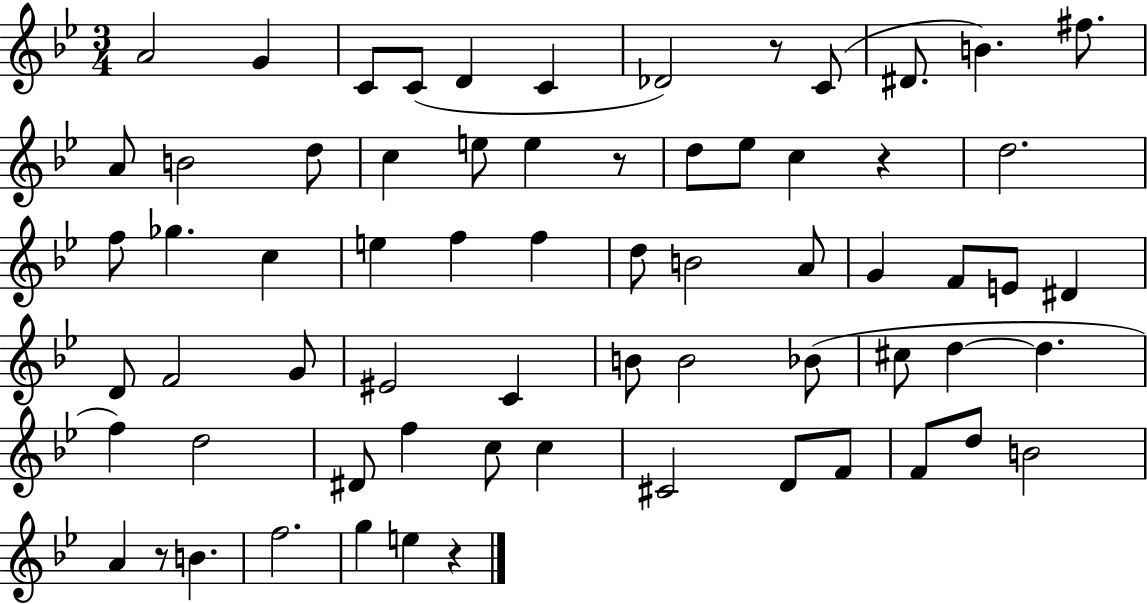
{
  \clef treble
  \numericTimeSignature
  \time 3/4
  \key bes \major
  a'2 g'4 | c'8 c'8( d'4 c'4 | des'2) r8 c'8( | dis'8. b'4.) fis''8. | \break a'8 b'2 d''8 | c''4 e''8 e''4 r8 | d''8 ees''8 c''4 r4 | d''2. | \break f''8 ges''4. c''4 | e''4 f''4 f''4 | d''8 b'2 a'8 | g'4 f'8 e'8 dis'4 | \break d'8 f'2 g'8 | eis'2 c'4 | b'8 b'2 bes'8( | cis''8 d''4~ d''4. | \break f''4) d''2 | dis'8 f''4 c''8 c''4 | cis'2 d'8 f'8 | f'8 d''8 b'2 | \break a'4 r8 b'4. | f''2. | g''4 e''4 r4 | \bar "|."
}